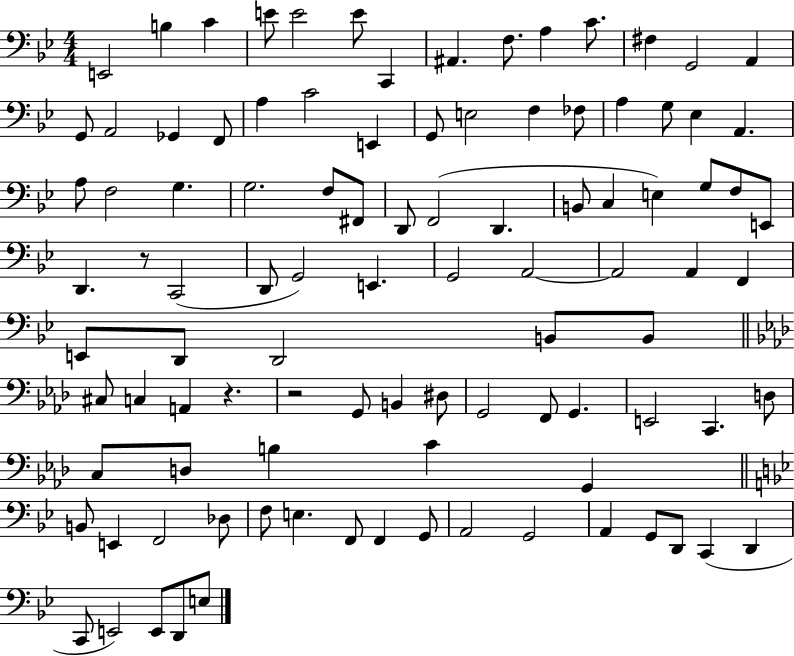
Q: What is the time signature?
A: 4/4